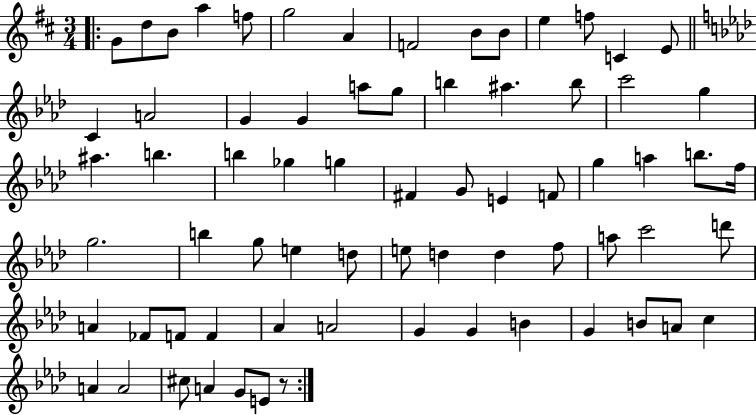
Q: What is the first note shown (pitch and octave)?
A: G4